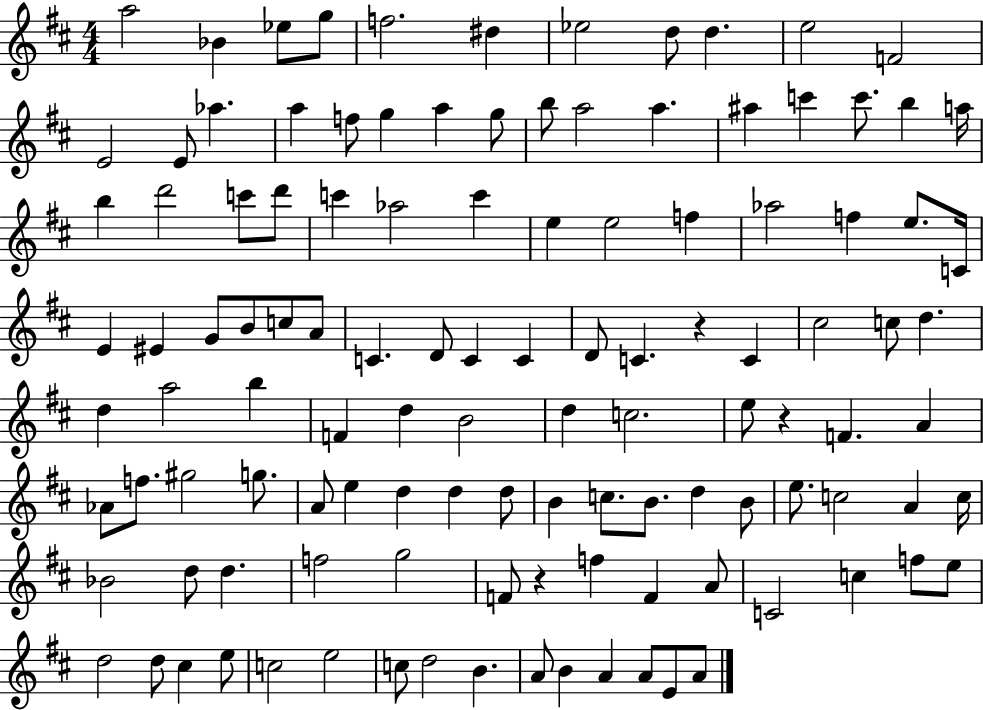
X:1
T:
M:4/4
L:1/8
K:D
a4 _B2 _e g | =f6 ^d2 | _e4 d d3 | e4 =F4 |
E4 E _a3 | a2 =f g2 a2 g | b a4 a3 | ^a2 =c'2 =c'3/2 b2 =a/2 |
b2 d'4 =c' d' | =c'2 _a4 =c'2 | e2 e4 =f2 | _a4 =f2 e3/2 =C/2 |
E2 ^E2 G B =c A | =C3 D =C2 =C2 | D =C3 z2 =C2 | c4 =c d3 |
d2 a4 b2 | =F2 d2 B4 | d2 =c6 | e z2 =F3 A2 |
_A =f3/2 ^g4 =g3/2 | A e2 d2 d2 d | B2 =c3/2 B3/2 d2 B | e3/2 =c4 A2 =c/2 |
_B4 d d3 | =f4 g4 | =F z2 =f2 =F2 A | =C4 =c2 =f e |
d4 d c2 e | =c4 e4 | =c d4 B3 | A B2 A2 A E A |]